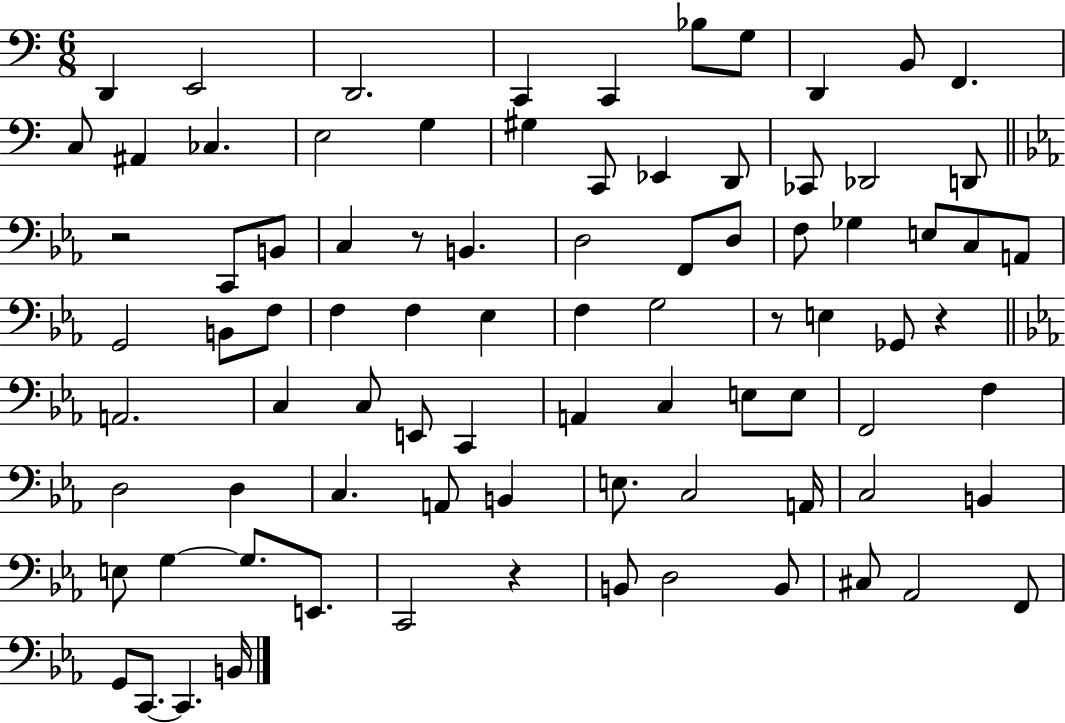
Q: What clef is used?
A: bass